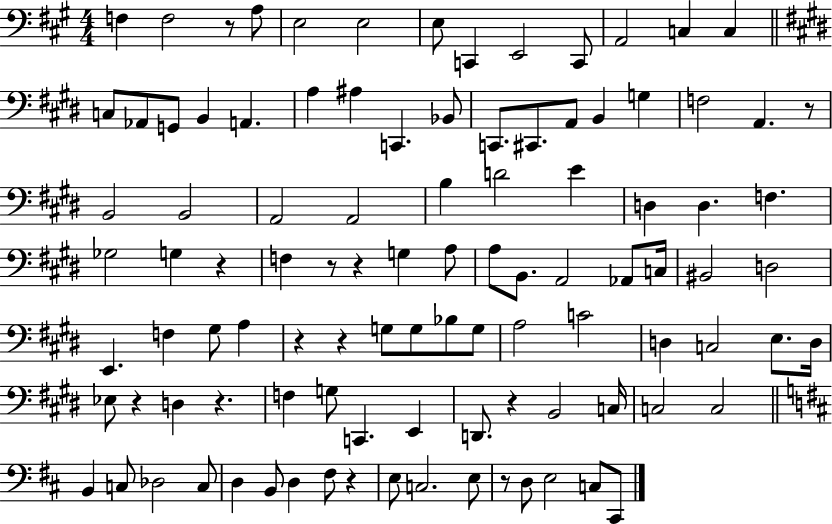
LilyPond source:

{
  \clef bass
  \numericTimeSignature
  \time 4/4
  \key a \major
  f4 f2 r8 a8 | e2 e2 | e8 c,4 e,2 c,8 | a,2 c4 c4 | \break \bar "||" \break \key e \major c8 aes,8 g,8 b,4 a,4. | a4 ais4 c,4. bes,8 | c,8. cis,8. a,8 b,4 g4 | f2 a,4. r8 | \break b,2 b,2 | a,2 a,2 | b4 d'2 e'4 | d4 d4. f4. | \break ges2 g4 r4 | f4 r8 r4 g4 a8 | a8 b,8. a,2 aes,8 c16 | bis,2 d2 | \break e,4. f4 gis8 a4 | r4 r4 g8 g8 bes8 g8 | a2 c'2 | d4 c2 e8. d16 | \break ees8 r4 d4 r4. | f4 g8 c,4. e,4 | d,8. r4 b,2 c16 | c2 c2 | \break \bar "||" \break \key d \major b,4 c8 des2 c8 | d4 b,8 d4 fis8 r4 | e8 c2. e8 | r8 d8 e2 c8 cis,8 | \break \bar "|."
}